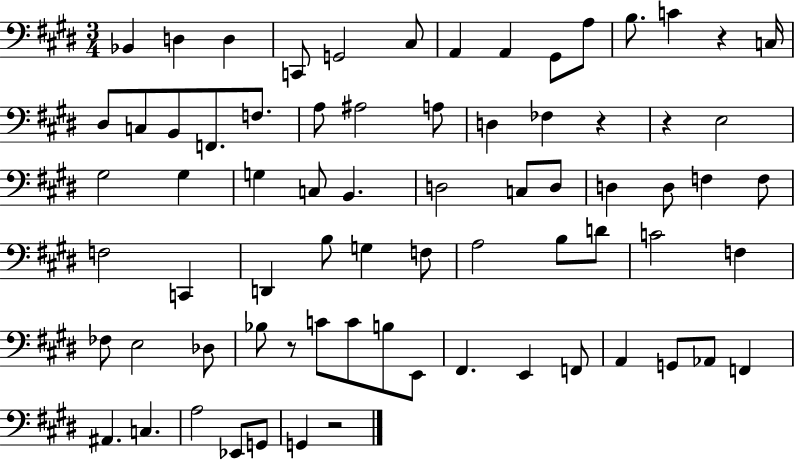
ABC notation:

X:1
T:
M:3/4
L:1/8
K:E clef=bass
_B,,2 =D,2 =D,2 | =C,, =G,,4 ^C, | A,,2 A,,2 G,, A, | B,3/2 =C2 z2 =C,/2 |
D, =C, B,, =F,,3/2 =F,3/2 | A, ^A,4 =A, | =D,2 _F,2 z2 | z2 E,4 |
G,4 G,2 | =G,2 =C, B,,3 | =D,4 =C, =D, | =D,2 =D, =F,2 =F, |
=F,4 =C,,2 | =D,,2 B, =G,2 =F, | A,4 B, =D | =C4 =F,2 |
_F, E,4 _D, | _B, z =C =C =B, E,, | F,,3 E,,2 =F,, | A,,2 =G,, _A,, =F,,2 |
^A,,3 =C,3 | A,4 _E,, =G,, | =G,,2 z4 |]